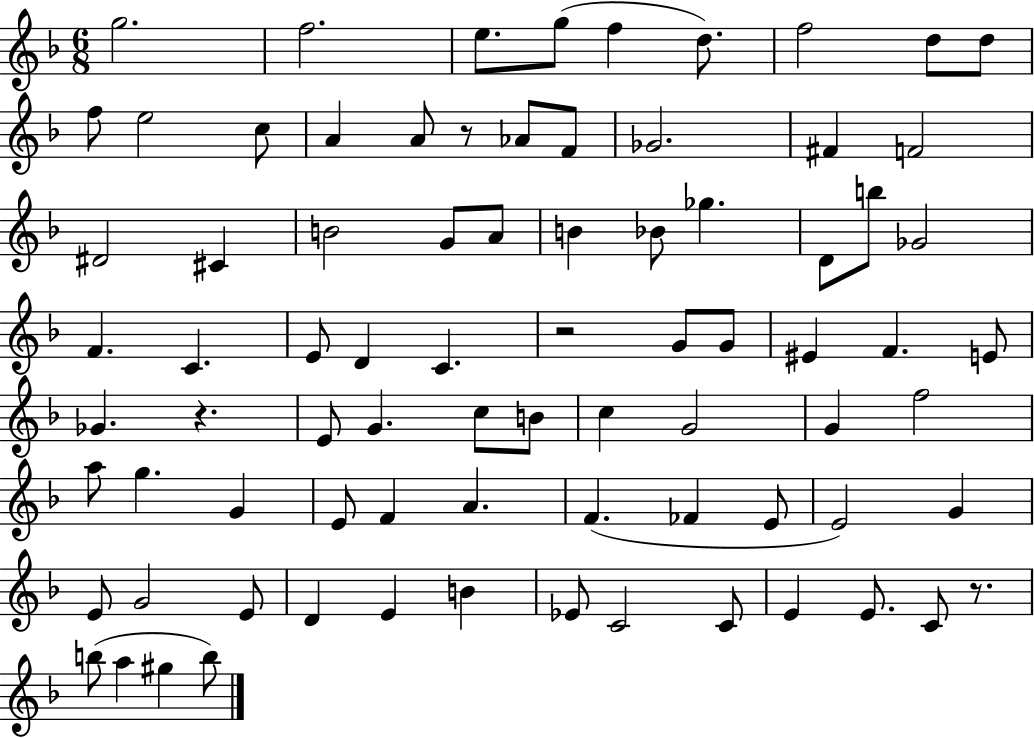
{
  \clef treble
  \numericTimeSignature
  \time 6/8
  \key f \major
  g''2. | f''2. | e''8. g''8( f''4 d''8.) | f''2 d''8 d''8 | \break f''8 e''2 c''8 | a'4 a'8 r8 aes'8 f'8 | ges'2. | fis'4 f'2 | \break dis'2 cis'4 | b'2 g'8 a'8 | b'4 bes'8 ges''4. | d'8 b''8 ges'2 | \break f'4. c'4. | e'8 d'4 c'4. | r2 g'8 g'8 | eis'4 f'4. e'8 | \break ges'4. r4. | e'8 g'4. c''8 b'8 | c''4 g'2 | g'4 f''2 | \break a''8 g''4. g'4 | e'8 f'4 a'4. | f'4.( fes'4 e'8 | e'2) g'4 | \break e'8 g'2 e'8 | d'4 e'4 b'4 | ees'8 c'2 c'8 | e'4 e'8. c'8 r8. | \break b''8( a''4 gis''4 b''8) | \bar "|."
}